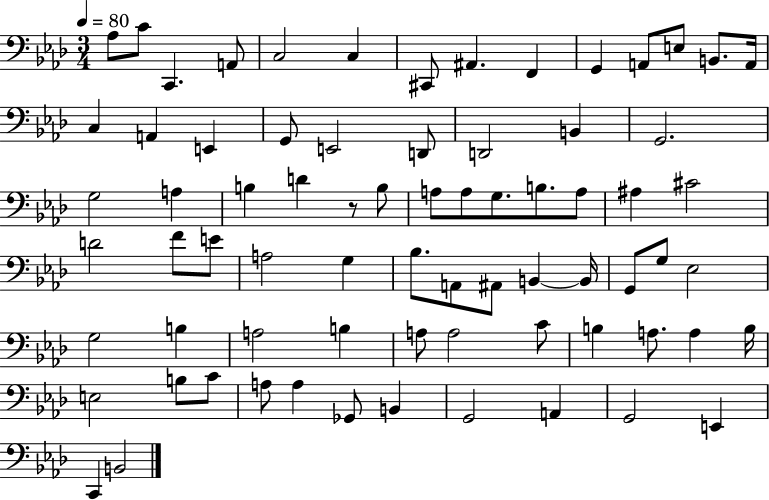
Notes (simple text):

Ab3/e C4/e C2/q. A2/e C3/h C3/q C#2/e A#2/q. F2/q G2/q A2/e E3/e B2/e. A2/s C3/q A2/q E2/q G2/e E2/h D2/e D2/h B2/q G2/h. G3/h A3/q B3/q D4/q R/e B3/e A3/e A3/e G3/e. B3/e. A3/e A#3/q C#4/h D4/h F4/e E4/e A3/h G3/q Bb3/e. A2/e A#2/e B2/q B2/s G2/e G3/e Eb3/h G3/h B3/q A3/h B3/q A3/e A3/h C4/e B3/q A3/e. A3/q B3/s E3/h B3/e C4/e A3/e A3/q Gb2/e B2/q G2/h A2/q G2/h E2/q C2/q B2/h